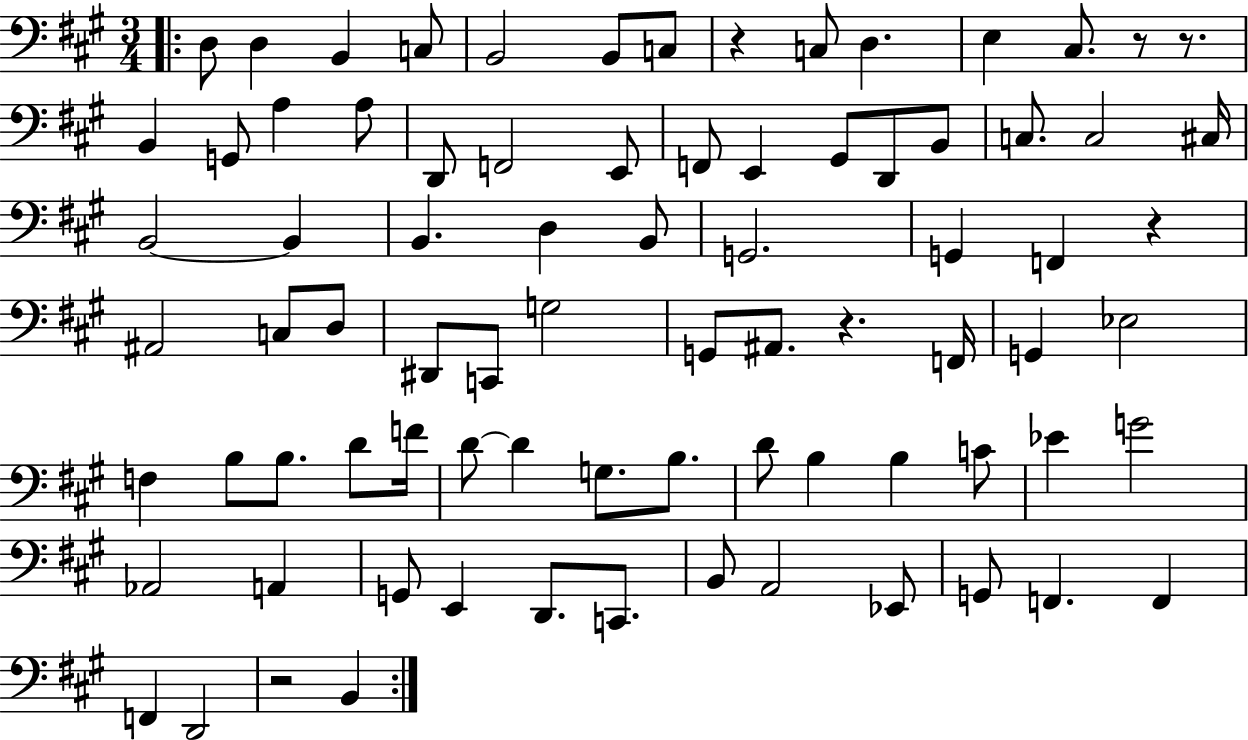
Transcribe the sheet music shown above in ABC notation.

X:1
T:
M:3/4
L:1/8
K:A clef=bass
|: D, D,2 B,,2 =C, | B,,4 B,, =C, | z2 =C, D,3 | E,2 C,3/2 z z3/2 |
B,,2 =G,, A,2 A, | D,, =F,,4 E,, | =F,, E,,2 G,, D,, B,, | =C,3/2 =C,4 ^C,/2 |
B,,4- B,,2 | B,,3 D,2 B,, | =G,,6 | =G,,2 =F,,2 z2 |
^A,,4 =C, D, | ^D,, =C,, =G,4 | =G,, ^A,,3/2 z3 =F,,/2 | =G,,2 _E,4 |
=F,2 B, B,3/2 D =F/2 | D- D2 =G,3/2 B,3/2 | D B,2 B,2 =C | _E2 =G4 |
_A,,4 =A,,2 | =G,, E,,2 D,,3/2 =C,,3/2 | B,, A,,4 _E,, | =G,, =F,,3 =F,,2 |
=F,,2 D,,4 | z4 B,,2 :|